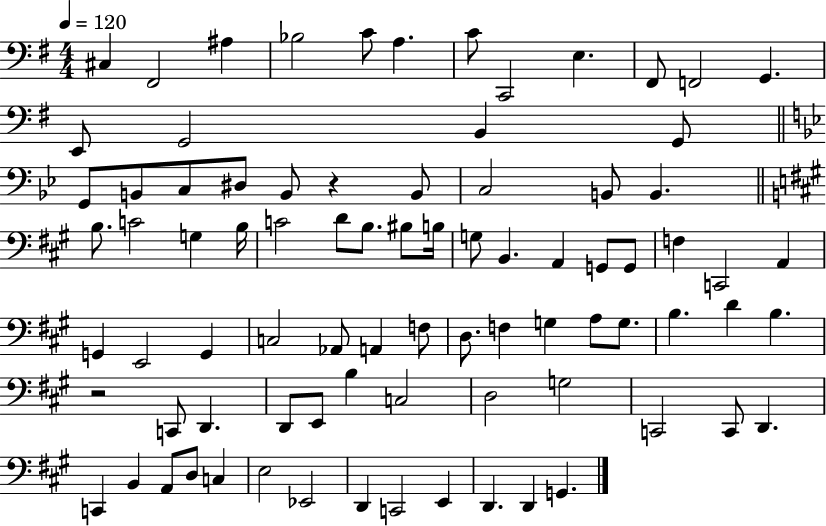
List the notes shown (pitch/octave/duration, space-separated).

C#3/q F#2/h A#3/q Bb3/h C4/e A3/q. C4/e C2/h E3/q. F#2/e F2/h G2/q. E2/e G2/h B2/q G2/e G2/e B2/e C3/e D#3/e B2/e R/q B2/e C3/h B2/e B2/q. B3/e. C4/h G3/q B3/s C4/h D4/e B3/e. B#3/e B3/s G3/e B2/q. A2/q G2/e G2/e F3/q C2/h A2/q G2/q E2/h G2/q C3/h Ab2/e A2/q F3/e D3/e. F3/q G3/q A3/e G3/e. B3/q. D4/q B3/q. R/h C2/e D2/q. D2/e E2/e B3/q C3/h D3/h G3/h C2/h C2/e D2/q. C2/q B2/q A2/e D3/e C3/q E3/h Eb2/h D2/q C2/h E2/q D2/q. D2/q G2/q.